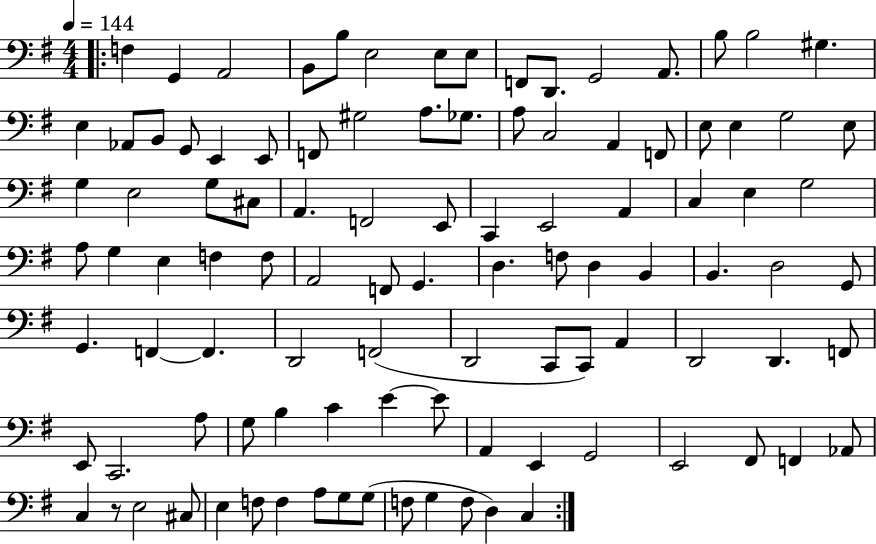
F3/q G2/q A2/h B2/e B3/e E3/h E3/e E3/e F2/e D2/e. G2/h A2/e. B3/e B3/h G#3/q. E3/q Ab2/e B2/e G2/e E2/q E2/e F2/e G#3/h A3/e. Gb3/e. A3/e C3/h A2/q F2/e E3/e E3/q G3/h E3/e G3/q E3/h G3/e C#3/e A2/q. F2/h E2/e C2/q E2/h A2/q C3/q E3/q G3/h A3/e G3/q E3/q F3/q F3/e A2/h F2/e G2/q. D3/q. F3/e D3/q B2/q B2/q. D3/h G2/e G2/q. F2/q F2/q. D2/h F2/h D2/h C2/e C2/e A2/q D2/h D2/q. F2/e E2/e C2/h. A3/e G3/e B3/q C4/q E4/q E4/e A2/q E2/q G2/h E2/h F#2/e F2/q Ab2/e C3/q R/e E3/h C#3/e E3/q F3/e F3/q A3/e G3/e G3/e F3/e G3/q F3/e D3/q C3/q